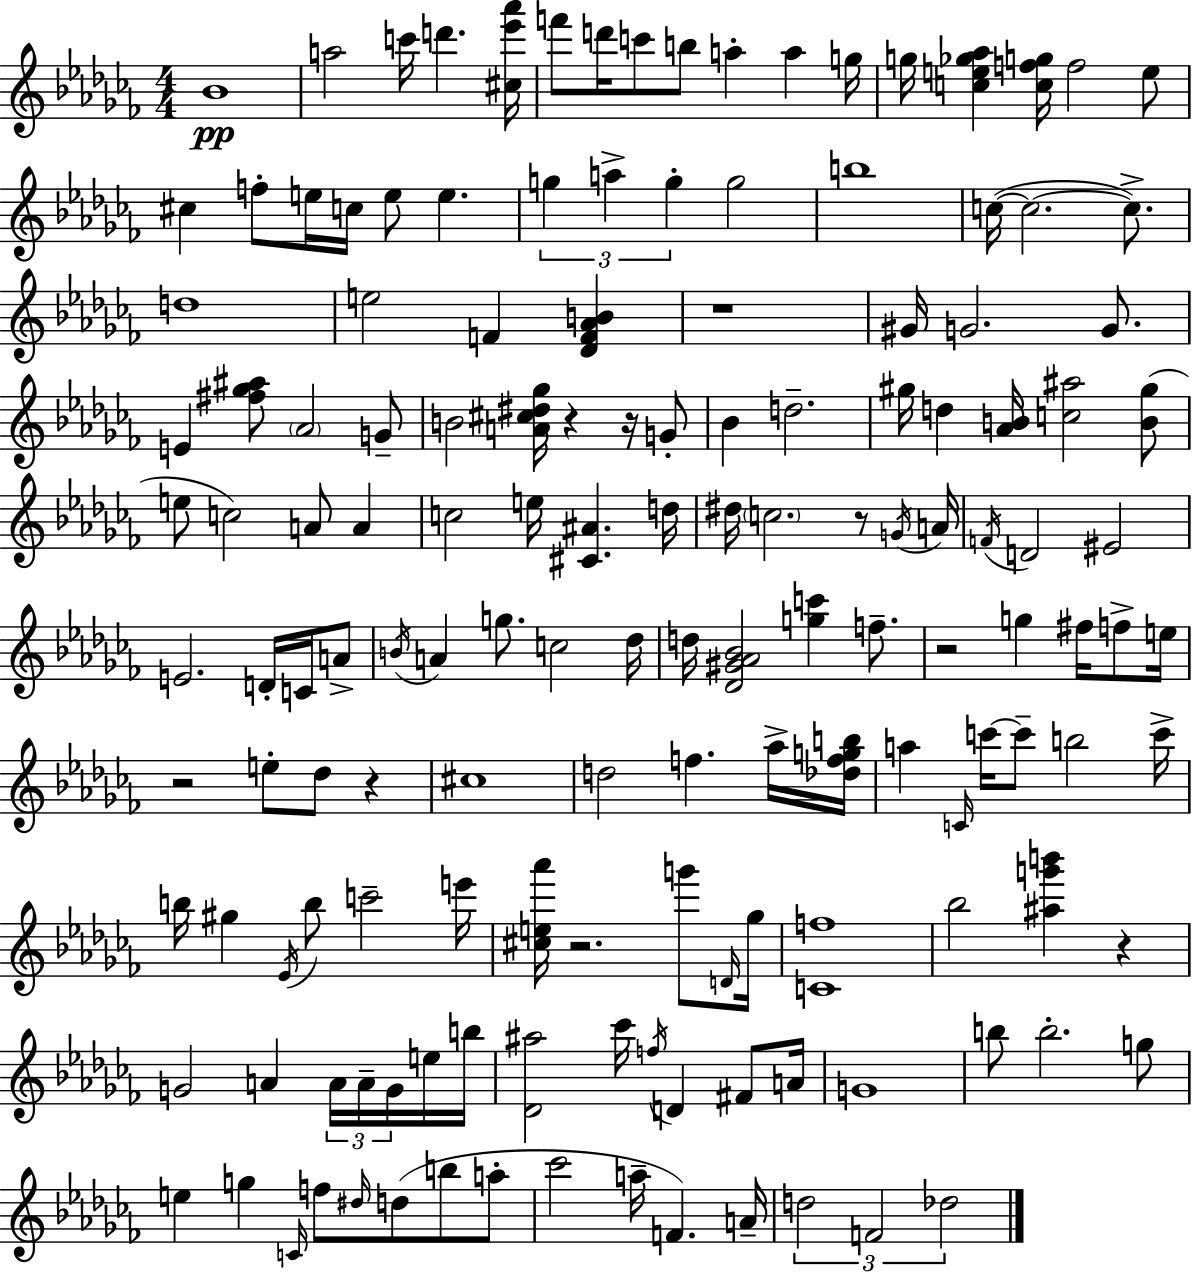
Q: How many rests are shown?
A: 9